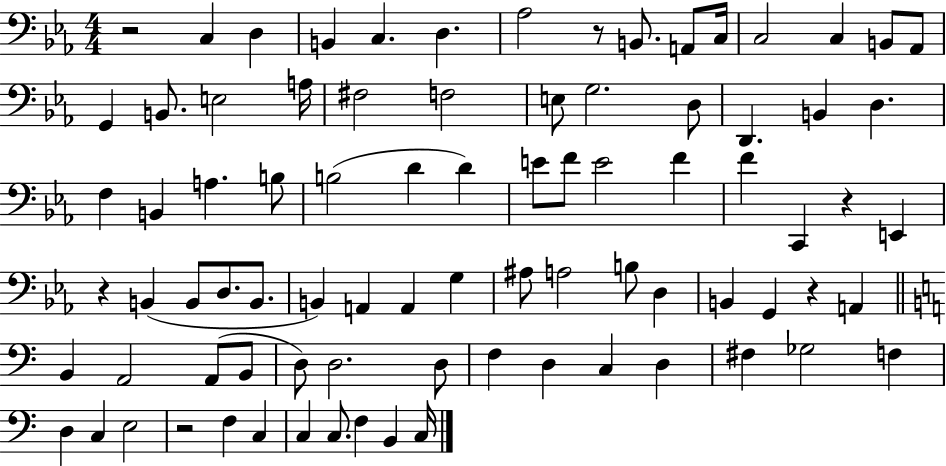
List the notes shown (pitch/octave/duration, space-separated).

R/h C3/q D3/q B2/q C3/q. D3/q. Ab3/h R/e B2/e. A2/e C3/s C3/h C3/q B2/e Ab2/e G2/q B2/e. E3/h A3/s F#3/h F3/h E3/e G3/h. D3/e D2/q. B2/q D3/q. F3/q B2/q A3/q. B3/e B3/h D4/q D4/q E4/e F4/e E4/h F4/q F4/q C2/q R/q E2/q R/q B2/q B2/e D3/e. B2/e. B2/q A2/q A2/q G3/q A#3/e A3/h B3/e D3/q B2/q G2/q R/q A2/q B2/q A2/h A2/e B2/e D3/e D3/h. D3/e F3/q D3/q C3/q D3/q F#3/q Gb3/h F3/q D3/q C3/q E3/h R/h F3/q C3/q C3/q C3/e. F3/q B2/q C3/s